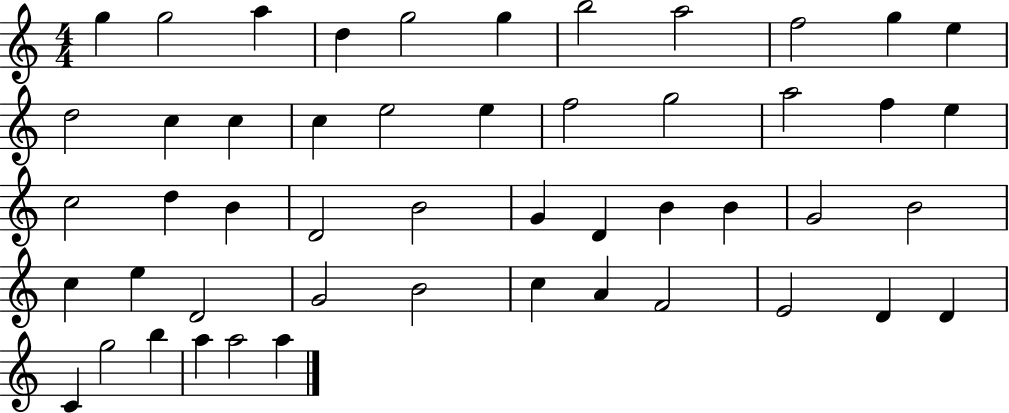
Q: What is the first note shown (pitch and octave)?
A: G5